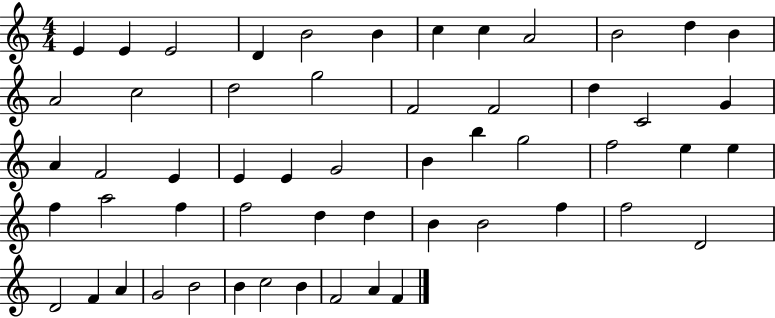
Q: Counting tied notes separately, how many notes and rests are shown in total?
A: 55